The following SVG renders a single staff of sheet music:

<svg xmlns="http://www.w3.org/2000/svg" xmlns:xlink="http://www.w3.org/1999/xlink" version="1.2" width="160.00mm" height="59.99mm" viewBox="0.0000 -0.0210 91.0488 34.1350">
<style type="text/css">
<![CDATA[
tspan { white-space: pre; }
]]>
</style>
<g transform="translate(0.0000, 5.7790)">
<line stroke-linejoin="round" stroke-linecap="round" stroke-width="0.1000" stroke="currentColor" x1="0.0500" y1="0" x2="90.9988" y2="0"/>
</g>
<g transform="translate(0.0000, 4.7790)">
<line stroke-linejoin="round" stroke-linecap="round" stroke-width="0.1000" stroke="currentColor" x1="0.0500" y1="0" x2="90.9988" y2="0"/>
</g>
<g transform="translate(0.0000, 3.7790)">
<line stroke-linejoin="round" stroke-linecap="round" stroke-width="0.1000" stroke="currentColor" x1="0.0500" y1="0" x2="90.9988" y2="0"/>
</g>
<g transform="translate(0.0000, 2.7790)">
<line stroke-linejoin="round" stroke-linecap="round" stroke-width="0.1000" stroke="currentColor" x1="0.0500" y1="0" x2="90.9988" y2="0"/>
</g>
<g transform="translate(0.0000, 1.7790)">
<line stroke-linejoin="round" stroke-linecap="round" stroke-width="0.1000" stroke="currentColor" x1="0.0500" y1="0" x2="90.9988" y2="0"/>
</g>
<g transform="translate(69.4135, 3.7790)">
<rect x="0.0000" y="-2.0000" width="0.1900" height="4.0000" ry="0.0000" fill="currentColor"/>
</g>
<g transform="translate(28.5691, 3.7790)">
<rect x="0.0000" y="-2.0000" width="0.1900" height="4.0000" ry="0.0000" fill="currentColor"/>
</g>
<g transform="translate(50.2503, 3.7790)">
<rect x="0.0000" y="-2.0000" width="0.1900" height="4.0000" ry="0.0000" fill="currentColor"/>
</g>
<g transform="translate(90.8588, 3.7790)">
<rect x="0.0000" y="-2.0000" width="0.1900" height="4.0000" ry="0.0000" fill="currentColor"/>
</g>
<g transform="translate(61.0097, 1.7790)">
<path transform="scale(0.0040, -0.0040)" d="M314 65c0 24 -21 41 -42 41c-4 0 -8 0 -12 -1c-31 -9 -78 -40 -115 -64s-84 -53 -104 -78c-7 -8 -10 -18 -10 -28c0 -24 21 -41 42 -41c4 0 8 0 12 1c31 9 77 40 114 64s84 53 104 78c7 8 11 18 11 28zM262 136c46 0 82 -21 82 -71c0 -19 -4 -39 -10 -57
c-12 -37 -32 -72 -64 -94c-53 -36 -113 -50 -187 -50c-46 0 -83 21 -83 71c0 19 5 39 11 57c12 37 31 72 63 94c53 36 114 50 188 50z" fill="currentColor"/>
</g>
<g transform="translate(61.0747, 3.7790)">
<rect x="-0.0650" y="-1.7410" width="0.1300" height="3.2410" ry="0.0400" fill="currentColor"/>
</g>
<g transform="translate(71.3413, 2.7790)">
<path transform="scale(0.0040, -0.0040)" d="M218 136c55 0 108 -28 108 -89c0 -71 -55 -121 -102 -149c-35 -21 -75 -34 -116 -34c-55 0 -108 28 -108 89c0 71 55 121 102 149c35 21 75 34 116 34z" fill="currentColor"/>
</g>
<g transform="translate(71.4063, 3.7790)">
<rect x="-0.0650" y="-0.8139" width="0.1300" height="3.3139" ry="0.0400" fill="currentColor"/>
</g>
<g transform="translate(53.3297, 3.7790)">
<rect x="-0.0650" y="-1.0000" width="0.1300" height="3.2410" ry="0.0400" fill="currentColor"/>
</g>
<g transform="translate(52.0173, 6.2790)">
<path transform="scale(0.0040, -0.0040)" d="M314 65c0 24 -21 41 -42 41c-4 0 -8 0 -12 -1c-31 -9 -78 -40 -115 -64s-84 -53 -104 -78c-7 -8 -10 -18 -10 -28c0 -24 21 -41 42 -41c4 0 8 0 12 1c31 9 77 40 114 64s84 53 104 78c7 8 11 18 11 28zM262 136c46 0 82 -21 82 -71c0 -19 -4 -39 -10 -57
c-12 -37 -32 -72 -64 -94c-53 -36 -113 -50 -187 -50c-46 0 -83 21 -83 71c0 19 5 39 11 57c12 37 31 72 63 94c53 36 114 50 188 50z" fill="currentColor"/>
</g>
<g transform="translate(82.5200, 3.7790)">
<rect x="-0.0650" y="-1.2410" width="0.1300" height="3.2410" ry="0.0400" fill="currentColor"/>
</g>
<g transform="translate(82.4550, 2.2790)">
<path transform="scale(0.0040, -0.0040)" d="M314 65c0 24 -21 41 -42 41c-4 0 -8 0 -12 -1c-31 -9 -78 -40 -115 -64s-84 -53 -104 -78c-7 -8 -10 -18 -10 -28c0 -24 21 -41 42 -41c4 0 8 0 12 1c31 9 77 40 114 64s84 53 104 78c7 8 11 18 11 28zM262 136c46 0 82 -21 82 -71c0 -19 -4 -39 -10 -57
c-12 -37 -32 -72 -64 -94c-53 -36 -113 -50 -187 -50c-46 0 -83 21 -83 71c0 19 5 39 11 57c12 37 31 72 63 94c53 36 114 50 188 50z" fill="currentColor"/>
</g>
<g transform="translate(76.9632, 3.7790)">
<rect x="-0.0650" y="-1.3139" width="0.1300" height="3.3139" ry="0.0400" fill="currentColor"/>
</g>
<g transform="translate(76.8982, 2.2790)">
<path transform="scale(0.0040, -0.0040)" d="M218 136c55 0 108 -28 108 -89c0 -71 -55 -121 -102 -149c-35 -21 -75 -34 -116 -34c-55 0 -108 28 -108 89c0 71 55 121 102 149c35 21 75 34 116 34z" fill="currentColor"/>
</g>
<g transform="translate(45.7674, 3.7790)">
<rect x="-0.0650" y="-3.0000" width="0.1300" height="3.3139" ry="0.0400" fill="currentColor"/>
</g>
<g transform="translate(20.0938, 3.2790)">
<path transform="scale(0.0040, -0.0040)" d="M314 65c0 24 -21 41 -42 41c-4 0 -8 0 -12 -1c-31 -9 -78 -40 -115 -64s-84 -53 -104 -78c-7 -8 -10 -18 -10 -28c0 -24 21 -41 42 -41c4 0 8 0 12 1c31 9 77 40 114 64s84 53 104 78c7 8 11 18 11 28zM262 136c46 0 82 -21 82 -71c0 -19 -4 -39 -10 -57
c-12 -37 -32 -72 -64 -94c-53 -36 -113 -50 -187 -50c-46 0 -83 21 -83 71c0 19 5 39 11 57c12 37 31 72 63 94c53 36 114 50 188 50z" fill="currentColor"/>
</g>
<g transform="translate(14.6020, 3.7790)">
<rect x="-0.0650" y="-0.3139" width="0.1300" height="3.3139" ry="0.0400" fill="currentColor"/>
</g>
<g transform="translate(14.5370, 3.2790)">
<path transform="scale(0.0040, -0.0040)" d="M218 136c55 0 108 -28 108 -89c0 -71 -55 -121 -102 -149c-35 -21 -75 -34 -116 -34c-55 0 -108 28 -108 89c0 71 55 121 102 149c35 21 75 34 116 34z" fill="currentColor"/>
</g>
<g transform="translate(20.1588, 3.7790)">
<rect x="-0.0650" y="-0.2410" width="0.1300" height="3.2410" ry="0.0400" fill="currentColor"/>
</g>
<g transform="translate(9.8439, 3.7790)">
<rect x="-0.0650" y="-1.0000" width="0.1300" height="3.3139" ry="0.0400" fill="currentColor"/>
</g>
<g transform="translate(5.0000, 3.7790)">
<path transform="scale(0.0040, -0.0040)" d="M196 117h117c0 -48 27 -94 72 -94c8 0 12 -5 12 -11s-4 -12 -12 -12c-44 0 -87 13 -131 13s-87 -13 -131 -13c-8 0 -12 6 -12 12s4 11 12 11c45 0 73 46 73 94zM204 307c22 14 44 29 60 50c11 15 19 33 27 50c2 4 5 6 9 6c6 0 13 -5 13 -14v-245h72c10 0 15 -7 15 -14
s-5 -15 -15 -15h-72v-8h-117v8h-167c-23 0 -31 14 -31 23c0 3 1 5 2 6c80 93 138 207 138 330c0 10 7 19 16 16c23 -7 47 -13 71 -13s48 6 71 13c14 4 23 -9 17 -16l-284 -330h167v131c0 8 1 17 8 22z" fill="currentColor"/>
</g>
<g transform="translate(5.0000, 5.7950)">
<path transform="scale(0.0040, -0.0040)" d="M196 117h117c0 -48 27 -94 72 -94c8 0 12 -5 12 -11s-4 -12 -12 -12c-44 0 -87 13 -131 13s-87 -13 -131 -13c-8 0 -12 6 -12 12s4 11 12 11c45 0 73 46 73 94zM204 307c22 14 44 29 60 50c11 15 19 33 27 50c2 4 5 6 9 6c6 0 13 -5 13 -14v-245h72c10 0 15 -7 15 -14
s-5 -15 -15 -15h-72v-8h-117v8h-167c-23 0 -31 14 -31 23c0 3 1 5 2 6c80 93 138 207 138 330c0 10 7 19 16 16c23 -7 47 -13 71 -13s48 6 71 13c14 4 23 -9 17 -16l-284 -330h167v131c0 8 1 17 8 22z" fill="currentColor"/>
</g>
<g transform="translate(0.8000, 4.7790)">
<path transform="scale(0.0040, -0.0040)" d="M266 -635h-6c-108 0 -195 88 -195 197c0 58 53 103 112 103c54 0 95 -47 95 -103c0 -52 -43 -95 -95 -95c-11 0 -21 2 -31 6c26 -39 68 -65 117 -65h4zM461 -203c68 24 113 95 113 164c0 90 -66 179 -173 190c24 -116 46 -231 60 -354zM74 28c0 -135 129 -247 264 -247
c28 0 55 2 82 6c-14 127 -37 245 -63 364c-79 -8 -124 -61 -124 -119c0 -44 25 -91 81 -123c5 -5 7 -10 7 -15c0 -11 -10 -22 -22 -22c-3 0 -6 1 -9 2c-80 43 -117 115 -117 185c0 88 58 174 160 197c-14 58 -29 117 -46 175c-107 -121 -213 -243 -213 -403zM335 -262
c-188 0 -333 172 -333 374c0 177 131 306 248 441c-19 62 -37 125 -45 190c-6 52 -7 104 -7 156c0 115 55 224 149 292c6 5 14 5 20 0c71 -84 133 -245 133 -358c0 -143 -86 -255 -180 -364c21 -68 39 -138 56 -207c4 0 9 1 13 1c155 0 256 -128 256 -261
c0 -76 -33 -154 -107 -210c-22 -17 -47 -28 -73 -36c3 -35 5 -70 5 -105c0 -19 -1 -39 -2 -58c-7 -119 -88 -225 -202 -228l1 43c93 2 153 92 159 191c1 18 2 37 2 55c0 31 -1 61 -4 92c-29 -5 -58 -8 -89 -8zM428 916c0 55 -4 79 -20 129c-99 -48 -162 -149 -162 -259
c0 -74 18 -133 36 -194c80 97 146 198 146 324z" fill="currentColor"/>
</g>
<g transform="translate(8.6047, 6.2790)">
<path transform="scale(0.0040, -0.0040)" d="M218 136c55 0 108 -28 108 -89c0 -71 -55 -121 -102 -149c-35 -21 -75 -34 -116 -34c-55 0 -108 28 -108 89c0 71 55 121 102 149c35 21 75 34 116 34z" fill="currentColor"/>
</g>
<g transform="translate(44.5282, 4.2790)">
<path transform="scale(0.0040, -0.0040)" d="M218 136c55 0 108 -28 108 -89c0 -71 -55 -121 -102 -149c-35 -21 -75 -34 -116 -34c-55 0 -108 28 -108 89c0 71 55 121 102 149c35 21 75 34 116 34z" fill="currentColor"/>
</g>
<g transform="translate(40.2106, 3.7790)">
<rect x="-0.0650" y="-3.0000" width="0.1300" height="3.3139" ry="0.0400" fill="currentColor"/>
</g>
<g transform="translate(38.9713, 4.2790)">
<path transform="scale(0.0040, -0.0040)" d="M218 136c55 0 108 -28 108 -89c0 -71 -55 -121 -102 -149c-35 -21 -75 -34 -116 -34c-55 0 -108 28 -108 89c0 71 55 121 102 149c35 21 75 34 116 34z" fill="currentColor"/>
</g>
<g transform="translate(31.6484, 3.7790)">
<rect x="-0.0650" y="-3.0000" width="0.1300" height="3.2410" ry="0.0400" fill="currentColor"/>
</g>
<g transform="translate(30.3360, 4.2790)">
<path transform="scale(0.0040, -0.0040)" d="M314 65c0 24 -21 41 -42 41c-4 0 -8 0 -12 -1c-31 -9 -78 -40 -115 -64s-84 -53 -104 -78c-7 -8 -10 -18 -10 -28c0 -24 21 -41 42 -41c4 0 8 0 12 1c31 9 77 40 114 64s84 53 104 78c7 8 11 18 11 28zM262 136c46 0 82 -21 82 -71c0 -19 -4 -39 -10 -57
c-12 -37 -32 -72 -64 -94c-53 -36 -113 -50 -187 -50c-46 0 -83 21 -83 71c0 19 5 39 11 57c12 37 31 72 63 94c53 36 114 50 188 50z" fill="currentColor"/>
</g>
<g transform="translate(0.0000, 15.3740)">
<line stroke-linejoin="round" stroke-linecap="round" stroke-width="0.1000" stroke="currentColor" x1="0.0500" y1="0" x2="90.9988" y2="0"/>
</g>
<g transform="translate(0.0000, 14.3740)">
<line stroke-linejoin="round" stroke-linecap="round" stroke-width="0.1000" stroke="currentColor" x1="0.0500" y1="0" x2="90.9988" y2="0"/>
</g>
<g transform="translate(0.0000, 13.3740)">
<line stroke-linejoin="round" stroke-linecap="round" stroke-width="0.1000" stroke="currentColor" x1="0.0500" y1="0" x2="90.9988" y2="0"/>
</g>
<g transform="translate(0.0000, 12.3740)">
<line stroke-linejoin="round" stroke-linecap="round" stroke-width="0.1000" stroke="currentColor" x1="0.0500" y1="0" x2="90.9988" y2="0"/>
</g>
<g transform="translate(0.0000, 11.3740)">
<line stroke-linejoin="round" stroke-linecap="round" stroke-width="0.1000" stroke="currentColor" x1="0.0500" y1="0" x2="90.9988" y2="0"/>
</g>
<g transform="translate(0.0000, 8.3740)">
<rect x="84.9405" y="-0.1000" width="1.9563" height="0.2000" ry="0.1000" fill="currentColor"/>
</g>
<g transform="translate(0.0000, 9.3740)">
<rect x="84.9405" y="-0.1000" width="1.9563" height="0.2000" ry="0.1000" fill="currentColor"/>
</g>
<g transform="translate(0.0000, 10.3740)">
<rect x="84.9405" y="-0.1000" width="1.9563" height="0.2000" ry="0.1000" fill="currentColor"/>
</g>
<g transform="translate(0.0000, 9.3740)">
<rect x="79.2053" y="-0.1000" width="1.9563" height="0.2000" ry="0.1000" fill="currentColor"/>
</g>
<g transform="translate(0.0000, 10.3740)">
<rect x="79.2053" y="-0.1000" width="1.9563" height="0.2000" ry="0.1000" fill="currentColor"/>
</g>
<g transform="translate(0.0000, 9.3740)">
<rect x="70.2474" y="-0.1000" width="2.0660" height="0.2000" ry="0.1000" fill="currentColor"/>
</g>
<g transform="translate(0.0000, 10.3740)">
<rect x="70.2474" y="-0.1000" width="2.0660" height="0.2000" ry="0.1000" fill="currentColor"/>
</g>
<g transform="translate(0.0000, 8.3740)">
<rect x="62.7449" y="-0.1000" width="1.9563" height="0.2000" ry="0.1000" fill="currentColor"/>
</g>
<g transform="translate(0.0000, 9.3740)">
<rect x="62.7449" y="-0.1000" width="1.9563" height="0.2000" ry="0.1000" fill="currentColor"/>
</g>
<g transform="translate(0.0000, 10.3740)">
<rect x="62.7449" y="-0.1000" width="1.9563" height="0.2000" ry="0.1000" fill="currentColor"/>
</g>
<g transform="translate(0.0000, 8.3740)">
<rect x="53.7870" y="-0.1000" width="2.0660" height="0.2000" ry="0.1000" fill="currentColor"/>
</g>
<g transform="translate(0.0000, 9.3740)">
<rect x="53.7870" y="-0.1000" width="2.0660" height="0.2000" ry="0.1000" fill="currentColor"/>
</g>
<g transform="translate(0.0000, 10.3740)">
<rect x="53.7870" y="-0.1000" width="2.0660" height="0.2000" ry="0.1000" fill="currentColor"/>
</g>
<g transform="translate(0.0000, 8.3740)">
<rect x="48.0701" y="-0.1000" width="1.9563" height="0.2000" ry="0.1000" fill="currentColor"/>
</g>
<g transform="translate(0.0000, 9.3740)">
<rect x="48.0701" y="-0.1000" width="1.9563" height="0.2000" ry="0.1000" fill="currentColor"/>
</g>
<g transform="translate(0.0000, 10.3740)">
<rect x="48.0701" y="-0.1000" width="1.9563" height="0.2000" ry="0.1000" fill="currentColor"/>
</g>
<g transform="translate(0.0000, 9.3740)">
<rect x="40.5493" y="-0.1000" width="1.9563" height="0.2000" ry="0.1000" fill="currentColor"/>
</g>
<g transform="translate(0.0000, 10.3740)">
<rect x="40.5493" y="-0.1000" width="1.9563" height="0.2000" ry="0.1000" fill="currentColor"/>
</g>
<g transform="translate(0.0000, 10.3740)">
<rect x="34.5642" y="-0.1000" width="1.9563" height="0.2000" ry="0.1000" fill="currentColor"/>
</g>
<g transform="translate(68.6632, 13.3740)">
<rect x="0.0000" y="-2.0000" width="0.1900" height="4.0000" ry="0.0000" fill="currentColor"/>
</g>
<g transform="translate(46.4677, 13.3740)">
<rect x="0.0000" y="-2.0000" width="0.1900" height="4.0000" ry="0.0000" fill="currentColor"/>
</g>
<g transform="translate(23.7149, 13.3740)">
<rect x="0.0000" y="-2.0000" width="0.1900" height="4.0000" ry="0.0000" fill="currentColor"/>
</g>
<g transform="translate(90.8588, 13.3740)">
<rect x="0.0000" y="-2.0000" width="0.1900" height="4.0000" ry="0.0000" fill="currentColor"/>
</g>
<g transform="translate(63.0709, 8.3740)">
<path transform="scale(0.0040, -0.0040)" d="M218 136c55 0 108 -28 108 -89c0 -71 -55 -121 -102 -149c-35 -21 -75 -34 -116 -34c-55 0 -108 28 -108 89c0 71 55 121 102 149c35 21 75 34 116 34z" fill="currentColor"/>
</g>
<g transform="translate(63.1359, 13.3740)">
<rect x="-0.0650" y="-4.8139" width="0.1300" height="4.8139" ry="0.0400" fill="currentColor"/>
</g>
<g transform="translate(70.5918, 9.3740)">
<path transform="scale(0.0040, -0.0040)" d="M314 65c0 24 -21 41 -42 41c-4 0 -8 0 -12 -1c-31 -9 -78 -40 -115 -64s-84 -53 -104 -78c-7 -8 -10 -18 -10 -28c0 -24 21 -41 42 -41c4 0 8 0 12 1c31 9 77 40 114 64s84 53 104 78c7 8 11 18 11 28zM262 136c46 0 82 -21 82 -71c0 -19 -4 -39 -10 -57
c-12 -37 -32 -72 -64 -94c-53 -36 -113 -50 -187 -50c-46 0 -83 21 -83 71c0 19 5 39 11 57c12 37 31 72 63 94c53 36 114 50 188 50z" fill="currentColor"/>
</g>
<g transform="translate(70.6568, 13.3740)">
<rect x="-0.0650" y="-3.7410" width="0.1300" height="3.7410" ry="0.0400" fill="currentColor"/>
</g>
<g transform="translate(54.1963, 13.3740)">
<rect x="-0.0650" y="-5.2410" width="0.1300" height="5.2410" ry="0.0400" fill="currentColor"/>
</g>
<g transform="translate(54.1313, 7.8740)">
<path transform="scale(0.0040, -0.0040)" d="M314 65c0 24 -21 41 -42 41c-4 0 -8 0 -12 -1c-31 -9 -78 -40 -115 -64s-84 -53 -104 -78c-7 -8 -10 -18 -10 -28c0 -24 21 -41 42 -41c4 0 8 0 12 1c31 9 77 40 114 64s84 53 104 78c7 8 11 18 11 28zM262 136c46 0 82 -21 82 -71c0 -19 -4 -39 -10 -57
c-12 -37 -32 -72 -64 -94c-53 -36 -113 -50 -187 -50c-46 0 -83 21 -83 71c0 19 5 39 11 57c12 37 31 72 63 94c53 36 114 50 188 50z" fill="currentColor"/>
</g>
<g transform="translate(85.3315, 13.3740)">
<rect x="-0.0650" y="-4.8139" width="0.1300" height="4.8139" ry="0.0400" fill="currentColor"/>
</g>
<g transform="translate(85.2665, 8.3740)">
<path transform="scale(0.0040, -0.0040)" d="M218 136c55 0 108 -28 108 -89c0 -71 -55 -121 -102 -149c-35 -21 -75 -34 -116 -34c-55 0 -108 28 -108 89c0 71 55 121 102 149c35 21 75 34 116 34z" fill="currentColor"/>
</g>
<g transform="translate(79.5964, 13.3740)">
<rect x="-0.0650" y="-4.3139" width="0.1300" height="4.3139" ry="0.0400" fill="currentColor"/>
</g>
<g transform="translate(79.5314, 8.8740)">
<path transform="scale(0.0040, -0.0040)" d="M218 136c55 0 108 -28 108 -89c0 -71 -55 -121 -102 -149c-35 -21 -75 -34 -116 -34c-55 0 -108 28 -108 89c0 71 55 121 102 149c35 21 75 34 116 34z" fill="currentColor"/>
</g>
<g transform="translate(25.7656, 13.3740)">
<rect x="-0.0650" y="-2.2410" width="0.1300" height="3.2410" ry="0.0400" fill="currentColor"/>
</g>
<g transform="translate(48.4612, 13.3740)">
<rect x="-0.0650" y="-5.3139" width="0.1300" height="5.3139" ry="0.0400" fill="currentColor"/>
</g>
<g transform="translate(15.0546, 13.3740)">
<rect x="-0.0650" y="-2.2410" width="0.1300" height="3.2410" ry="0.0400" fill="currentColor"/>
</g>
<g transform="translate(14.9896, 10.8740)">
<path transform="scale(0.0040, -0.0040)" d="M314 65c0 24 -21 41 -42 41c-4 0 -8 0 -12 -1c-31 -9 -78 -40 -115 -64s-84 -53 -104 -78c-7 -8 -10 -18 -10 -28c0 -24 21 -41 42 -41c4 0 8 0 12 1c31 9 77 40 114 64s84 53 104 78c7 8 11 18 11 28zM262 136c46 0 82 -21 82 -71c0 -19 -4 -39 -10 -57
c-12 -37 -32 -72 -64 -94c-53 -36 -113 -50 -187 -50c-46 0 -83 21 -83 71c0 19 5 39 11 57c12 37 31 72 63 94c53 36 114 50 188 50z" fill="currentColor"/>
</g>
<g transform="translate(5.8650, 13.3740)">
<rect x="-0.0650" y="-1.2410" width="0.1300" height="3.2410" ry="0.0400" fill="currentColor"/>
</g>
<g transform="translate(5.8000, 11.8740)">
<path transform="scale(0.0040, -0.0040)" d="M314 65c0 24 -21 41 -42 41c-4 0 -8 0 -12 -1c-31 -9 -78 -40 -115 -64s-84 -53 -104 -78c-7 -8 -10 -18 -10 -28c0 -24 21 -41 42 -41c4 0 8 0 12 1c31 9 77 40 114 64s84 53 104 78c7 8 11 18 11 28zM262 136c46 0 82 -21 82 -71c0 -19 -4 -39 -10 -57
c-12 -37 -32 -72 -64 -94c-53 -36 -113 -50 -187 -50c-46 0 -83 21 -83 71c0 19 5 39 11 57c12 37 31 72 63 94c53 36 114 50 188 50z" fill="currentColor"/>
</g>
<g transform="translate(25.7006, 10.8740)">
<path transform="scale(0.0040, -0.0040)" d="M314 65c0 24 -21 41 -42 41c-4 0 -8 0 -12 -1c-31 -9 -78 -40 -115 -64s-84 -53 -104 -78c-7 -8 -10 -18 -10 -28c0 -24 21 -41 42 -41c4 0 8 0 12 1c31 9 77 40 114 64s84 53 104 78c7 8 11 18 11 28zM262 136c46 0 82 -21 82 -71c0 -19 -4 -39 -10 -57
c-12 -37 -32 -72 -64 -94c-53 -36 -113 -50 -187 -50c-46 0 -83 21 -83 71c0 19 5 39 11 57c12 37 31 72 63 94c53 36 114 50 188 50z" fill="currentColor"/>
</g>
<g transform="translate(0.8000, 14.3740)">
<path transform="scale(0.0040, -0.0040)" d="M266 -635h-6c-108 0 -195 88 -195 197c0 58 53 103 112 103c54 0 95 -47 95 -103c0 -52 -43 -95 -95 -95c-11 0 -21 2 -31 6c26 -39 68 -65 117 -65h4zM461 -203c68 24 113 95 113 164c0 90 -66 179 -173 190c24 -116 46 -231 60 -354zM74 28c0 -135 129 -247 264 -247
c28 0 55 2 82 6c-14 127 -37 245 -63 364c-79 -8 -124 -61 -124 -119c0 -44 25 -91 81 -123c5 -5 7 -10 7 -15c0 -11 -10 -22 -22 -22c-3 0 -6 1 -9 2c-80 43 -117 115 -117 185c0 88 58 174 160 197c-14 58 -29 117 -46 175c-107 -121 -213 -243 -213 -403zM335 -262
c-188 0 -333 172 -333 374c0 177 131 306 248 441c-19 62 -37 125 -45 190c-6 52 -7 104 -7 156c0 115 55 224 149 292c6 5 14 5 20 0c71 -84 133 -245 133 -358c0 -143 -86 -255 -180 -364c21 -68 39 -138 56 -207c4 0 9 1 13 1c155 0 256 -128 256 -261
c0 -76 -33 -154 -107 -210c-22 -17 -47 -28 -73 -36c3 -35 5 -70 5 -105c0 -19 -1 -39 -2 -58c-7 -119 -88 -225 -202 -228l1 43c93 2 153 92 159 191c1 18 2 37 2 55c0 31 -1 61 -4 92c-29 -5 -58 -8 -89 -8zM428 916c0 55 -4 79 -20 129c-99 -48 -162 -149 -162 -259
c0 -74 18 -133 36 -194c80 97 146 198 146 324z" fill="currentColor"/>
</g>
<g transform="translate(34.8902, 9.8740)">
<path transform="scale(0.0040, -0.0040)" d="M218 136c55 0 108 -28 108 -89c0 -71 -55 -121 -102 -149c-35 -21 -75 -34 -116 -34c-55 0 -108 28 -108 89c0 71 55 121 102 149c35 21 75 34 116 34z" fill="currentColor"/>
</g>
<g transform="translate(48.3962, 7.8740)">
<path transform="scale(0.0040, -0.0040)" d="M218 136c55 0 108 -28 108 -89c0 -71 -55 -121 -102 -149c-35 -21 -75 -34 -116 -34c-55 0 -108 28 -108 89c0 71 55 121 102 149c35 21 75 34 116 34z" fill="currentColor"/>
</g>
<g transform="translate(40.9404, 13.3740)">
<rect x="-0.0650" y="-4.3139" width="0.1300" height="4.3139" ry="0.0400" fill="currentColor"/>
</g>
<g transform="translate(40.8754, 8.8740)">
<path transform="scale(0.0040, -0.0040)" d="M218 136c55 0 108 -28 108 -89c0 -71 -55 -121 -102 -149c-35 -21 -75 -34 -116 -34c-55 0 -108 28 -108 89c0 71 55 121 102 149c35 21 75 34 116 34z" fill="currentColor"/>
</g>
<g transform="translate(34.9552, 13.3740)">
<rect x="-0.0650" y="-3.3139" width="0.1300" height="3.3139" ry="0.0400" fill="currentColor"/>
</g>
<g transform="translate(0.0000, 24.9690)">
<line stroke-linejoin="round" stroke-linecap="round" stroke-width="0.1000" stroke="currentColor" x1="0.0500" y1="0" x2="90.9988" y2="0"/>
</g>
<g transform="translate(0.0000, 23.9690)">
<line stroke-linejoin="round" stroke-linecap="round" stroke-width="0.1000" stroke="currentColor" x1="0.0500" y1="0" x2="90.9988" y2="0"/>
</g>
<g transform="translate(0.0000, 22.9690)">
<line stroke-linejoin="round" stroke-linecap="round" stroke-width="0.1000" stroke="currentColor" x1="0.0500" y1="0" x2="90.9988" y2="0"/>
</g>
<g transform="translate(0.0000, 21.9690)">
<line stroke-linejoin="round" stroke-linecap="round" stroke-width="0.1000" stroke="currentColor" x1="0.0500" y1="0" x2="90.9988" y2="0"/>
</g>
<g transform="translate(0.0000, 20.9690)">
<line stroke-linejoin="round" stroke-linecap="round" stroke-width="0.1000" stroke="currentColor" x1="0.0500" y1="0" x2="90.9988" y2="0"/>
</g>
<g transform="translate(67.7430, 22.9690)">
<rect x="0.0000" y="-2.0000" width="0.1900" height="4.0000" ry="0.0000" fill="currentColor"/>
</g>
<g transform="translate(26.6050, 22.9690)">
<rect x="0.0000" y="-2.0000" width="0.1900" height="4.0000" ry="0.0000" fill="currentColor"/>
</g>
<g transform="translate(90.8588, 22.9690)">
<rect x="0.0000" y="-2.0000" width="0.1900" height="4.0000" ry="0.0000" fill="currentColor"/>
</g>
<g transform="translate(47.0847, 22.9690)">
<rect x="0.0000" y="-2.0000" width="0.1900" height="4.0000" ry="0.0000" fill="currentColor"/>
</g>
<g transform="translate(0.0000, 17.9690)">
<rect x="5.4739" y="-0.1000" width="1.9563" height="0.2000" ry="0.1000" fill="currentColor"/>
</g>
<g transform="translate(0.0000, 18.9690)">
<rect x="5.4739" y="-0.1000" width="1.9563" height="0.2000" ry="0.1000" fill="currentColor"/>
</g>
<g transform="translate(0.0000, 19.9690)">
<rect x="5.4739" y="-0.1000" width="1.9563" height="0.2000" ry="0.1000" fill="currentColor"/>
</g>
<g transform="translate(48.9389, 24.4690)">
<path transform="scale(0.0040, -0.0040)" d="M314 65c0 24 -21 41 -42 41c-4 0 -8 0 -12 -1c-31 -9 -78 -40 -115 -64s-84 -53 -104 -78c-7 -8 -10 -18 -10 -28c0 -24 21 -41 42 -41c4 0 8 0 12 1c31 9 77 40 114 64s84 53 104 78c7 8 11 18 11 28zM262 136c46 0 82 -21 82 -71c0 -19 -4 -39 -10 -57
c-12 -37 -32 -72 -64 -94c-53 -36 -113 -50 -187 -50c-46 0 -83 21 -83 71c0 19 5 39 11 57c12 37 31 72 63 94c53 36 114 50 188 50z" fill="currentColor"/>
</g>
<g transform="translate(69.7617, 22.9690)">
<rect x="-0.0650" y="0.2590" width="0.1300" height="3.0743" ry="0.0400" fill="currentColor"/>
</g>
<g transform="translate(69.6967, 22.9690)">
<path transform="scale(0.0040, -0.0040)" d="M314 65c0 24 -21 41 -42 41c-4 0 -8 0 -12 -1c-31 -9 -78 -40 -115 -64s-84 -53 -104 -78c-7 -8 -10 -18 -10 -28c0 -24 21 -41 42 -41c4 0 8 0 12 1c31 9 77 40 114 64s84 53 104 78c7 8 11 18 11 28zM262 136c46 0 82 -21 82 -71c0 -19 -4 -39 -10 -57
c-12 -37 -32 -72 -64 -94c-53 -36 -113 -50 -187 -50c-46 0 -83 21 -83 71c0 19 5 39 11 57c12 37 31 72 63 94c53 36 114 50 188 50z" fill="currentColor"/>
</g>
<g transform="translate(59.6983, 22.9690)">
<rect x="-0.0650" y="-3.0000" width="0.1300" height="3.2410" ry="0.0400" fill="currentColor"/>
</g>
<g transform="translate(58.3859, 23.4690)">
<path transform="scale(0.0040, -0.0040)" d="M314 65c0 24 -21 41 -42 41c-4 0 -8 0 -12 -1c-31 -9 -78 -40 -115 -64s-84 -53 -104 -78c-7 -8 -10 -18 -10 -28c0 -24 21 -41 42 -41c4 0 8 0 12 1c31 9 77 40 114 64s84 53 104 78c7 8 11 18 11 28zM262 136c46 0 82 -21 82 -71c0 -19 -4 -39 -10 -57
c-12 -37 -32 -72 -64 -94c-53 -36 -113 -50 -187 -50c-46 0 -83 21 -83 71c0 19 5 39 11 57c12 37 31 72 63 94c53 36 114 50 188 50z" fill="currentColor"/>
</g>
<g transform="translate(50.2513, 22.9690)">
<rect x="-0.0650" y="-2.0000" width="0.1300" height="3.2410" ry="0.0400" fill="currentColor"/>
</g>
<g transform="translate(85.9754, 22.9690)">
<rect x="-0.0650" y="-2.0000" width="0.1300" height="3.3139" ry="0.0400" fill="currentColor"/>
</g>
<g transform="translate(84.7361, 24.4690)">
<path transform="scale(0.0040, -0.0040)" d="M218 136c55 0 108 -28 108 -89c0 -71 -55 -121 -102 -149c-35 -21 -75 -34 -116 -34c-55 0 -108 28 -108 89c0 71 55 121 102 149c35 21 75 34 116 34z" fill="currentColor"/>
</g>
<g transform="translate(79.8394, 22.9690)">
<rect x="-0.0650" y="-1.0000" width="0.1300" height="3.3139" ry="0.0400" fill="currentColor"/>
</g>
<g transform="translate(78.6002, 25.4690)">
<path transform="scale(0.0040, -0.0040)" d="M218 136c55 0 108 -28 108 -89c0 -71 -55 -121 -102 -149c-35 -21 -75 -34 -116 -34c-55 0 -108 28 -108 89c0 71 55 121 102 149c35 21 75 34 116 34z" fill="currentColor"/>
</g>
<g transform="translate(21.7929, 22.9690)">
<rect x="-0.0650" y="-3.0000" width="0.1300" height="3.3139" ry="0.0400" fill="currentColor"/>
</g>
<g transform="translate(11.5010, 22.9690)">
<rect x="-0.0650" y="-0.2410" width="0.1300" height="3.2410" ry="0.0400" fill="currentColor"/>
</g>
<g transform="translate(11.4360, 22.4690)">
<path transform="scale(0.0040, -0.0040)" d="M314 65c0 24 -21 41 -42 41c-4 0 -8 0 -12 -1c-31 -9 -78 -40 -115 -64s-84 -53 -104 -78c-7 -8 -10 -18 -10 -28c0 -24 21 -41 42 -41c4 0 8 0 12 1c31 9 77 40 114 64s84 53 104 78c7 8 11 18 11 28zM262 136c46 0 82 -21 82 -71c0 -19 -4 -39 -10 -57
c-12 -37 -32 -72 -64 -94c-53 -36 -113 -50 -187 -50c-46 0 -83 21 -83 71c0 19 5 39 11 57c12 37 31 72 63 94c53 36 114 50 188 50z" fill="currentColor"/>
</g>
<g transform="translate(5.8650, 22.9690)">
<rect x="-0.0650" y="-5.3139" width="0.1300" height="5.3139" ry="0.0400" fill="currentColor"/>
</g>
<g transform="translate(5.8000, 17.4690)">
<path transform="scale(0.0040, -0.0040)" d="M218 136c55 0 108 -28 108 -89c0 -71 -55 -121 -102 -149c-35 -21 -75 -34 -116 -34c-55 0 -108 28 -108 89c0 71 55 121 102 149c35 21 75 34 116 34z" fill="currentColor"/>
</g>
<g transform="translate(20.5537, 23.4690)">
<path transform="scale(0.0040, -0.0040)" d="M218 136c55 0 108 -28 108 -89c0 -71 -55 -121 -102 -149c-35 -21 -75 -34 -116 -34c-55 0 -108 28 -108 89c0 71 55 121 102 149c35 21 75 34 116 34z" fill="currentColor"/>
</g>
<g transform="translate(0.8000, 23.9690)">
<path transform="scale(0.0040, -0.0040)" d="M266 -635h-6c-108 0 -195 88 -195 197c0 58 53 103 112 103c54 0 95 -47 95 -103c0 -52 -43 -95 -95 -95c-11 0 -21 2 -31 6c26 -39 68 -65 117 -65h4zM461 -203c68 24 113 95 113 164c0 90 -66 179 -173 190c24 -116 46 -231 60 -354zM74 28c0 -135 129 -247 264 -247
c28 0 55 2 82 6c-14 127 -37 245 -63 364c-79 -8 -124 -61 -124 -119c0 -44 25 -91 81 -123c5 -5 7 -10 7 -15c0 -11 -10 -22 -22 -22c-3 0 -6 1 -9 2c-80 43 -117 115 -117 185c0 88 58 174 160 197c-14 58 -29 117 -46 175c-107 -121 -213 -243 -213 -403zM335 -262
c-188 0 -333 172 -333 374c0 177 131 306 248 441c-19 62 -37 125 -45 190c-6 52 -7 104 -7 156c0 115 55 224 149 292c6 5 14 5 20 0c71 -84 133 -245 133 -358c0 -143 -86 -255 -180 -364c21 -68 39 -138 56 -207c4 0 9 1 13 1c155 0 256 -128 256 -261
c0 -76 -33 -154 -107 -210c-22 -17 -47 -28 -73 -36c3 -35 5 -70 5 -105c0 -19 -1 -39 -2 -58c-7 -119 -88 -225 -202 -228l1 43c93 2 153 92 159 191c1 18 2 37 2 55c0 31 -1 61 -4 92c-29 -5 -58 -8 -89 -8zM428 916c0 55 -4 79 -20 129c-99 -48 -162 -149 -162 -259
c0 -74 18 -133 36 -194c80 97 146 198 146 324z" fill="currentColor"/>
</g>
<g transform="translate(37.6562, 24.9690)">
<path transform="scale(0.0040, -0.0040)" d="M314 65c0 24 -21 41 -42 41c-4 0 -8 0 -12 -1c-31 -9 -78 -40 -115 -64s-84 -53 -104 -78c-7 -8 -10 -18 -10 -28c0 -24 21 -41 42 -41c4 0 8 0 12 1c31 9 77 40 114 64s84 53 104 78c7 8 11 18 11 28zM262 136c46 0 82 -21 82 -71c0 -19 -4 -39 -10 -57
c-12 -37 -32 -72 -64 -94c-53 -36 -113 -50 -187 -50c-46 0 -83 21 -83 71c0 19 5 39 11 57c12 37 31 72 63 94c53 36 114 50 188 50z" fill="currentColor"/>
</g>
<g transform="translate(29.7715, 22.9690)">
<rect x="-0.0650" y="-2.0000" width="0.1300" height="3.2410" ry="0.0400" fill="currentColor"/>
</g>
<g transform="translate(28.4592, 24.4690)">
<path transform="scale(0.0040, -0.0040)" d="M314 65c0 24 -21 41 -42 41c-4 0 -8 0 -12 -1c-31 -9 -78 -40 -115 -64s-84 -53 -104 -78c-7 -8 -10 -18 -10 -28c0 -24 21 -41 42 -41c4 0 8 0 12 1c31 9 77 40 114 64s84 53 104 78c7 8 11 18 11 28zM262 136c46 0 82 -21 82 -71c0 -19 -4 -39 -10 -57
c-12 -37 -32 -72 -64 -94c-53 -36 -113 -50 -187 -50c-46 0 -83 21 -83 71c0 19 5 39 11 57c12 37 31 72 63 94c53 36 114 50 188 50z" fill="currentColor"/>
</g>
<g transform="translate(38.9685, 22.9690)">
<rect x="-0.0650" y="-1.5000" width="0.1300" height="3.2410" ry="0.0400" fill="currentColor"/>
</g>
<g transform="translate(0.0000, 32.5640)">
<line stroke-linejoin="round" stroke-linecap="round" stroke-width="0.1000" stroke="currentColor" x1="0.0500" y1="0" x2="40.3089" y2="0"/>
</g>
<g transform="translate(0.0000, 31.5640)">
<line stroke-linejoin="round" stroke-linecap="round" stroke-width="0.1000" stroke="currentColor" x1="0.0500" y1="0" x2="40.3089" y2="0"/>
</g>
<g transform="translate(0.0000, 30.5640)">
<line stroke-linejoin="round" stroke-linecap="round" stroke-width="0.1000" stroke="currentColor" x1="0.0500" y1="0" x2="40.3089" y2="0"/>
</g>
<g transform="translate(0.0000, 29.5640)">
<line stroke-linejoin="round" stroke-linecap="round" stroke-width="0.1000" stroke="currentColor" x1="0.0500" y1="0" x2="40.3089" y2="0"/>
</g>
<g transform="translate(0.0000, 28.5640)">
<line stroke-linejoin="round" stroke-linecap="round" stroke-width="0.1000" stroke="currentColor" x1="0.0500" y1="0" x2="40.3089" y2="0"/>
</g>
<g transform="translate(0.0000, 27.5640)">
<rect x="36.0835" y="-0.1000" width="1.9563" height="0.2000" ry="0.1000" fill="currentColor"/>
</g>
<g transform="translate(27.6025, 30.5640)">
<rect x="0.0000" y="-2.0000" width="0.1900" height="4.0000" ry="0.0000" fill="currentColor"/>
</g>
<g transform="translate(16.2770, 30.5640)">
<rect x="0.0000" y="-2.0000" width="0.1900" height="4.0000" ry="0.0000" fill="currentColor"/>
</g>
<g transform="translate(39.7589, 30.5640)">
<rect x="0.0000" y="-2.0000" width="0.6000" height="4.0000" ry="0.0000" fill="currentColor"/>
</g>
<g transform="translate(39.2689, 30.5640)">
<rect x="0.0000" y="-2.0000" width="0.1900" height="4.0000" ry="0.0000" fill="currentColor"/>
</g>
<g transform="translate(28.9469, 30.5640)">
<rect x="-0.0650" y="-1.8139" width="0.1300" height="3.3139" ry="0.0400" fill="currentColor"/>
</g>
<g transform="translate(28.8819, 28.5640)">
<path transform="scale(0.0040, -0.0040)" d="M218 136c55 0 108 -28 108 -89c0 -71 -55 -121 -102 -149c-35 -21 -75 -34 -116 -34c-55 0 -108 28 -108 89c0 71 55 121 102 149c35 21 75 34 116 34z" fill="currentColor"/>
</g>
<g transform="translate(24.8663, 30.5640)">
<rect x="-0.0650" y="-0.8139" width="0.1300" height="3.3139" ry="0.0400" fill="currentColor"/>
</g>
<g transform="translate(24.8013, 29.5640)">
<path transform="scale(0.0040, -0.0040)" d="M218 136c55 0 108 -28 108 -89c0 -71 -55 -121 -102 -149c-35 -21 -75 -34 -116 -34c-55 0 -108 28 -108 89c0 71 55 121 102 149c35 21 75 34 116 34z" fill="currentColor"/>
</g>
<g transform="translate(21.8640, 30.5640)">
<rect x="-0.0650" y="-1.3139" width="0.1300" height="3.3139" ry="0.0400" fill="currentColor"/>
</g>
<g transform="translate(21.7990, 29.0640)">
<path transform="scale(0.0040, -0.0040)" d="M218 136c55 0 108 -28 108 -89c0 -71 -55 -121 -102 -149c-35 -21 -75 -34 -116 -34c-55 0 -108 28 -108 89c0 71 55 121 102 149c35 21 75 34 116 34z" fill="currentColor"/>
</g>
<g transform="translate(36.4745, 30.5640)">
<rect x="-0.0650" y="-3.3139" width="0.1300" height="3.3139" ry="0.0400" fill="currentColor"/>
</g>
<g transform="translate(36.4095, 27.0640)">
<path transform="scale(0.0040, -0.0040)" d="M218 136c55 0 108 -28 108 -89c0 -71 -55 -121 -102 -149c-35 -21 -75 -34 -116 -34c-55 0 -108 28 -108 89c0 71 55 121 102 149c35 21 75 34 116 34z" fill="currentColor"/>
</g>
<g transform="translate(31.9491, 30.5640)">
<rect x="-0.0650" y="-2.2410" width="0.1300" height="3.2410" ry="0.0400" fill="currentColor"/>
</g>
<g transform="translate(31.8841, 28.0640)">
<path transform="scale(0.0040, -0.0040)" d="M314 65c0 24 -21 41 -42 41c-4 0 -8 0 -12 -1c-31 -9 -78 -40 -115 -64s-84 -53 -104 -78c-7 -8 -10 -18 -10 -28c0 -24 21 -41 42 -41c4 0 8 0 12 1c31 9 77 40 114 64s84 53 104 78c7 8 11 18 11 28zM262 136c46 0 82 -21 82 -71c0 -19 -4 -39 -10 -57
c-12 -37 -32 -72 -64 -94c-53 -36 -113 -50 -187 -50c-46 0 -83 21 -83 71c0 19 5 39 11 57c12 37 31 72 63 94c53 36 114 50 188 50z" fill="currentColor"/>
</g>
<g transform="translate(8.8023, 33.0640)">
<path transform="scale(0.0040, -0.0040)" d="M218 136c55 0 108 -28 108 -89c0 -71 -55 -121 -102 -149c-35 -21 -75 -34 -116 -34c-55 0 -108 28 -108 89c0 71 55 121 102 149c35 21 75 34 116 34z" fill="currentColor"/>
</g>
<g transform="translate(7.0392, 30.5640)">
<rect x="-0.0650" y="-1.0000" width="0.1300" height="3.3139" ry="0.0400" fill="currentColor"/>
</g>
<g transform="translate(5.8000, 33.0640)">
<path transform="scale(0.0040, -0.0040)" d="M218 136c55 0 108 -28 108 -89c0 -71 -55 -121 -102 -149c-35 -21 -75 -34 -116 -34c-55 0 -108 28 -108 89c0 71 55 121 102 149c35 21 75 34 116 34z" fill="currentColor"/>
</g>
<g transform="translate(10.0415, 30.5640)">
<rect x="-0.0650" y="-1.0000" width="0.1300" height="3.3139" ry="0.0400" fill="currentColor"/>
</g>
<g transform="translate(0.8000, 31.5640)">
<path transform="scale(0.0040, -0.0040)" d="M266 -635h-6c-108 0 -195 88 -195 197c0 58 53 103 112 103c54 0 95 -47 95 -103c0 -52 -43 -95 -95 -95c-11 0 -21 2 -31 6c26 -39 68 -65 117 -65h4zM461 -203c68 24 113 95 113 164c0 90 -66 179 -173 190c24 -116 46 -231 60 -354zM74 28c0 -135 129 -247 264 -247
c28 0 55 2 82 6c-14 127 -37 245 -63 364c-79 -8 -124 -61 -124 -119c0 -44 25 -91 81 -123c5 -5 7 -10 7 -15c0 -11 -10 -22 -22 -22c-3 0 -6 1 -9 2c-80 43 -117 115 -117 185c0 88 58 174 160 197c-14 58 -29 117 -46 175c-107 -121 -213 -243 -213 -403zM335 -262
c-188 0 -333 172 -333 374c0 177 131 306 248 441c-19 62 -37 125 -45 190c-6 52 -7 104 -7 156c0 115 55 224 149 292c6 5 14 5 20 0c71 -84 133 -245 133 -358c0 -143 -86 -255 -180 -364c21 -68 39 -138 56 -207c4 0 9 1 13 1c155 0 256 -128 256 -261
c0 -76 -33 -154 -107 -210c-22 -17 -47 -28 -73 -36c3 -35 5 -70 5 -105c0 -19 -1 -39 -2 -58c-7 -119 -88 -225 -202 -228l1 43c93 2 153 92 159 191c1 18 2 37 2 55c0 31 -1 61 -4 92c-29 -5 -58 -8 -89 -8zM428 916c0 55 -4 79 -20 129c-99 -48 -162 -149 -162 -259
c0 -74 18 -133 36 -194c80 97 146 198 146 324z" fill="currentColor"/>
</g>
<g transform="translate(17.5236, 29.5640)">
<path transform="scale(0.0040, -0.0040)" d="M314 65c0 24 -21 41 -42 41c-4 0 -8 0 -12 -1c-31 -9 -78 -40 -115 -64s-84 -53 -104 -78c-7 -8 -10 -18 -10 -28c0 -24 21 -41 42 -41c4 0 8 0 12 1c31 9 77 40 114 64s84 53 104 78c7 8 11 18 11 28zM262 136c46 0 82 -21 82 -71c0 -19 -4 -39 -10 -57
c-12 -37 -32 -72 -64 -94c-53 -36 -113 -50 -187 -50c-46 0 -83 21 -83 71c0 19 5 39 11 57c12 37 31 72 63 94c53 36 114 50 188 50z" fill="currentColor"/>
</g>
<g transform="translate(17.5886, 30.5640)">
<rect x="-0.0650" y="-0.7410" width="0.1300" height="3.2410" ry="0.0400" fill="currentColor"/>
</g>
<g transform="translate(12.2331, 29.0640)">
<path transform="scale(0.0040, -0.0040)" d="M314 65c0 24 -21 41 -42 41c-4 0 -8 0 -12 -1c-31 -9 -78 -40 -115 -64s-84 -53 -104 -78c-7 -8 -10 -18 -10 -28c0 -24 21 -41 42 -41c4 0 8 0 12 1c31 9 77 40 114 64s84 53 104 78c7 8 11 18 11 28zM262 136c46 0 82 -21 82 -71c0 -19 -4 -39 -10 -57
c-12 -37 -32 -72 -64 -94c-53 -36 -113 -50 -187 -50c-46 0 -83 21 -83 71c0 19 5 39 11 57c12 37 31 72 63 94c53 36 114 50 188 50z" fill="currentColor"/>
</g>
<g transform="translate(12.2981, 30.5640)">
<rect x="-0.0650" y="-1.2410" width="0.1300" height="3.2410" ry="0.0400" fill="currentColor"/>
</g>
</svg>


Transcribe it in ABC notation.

X:1
T:
M:4/4
L:1/8
K:C
D2 c2 c4 | A4 A2 A2 | D4 f4 | d2 e2 e4 |
e4 g4 | g4 b2 d'2 | f'2 f'4 e'2 | c'4 d'2 e'2 |
f'2 c4 A2 | F4 E4 | F4 A4 | B4 D2 F2 |
D2 D2 e4 | d4 e2 d2 | f2 g4 b2 |]